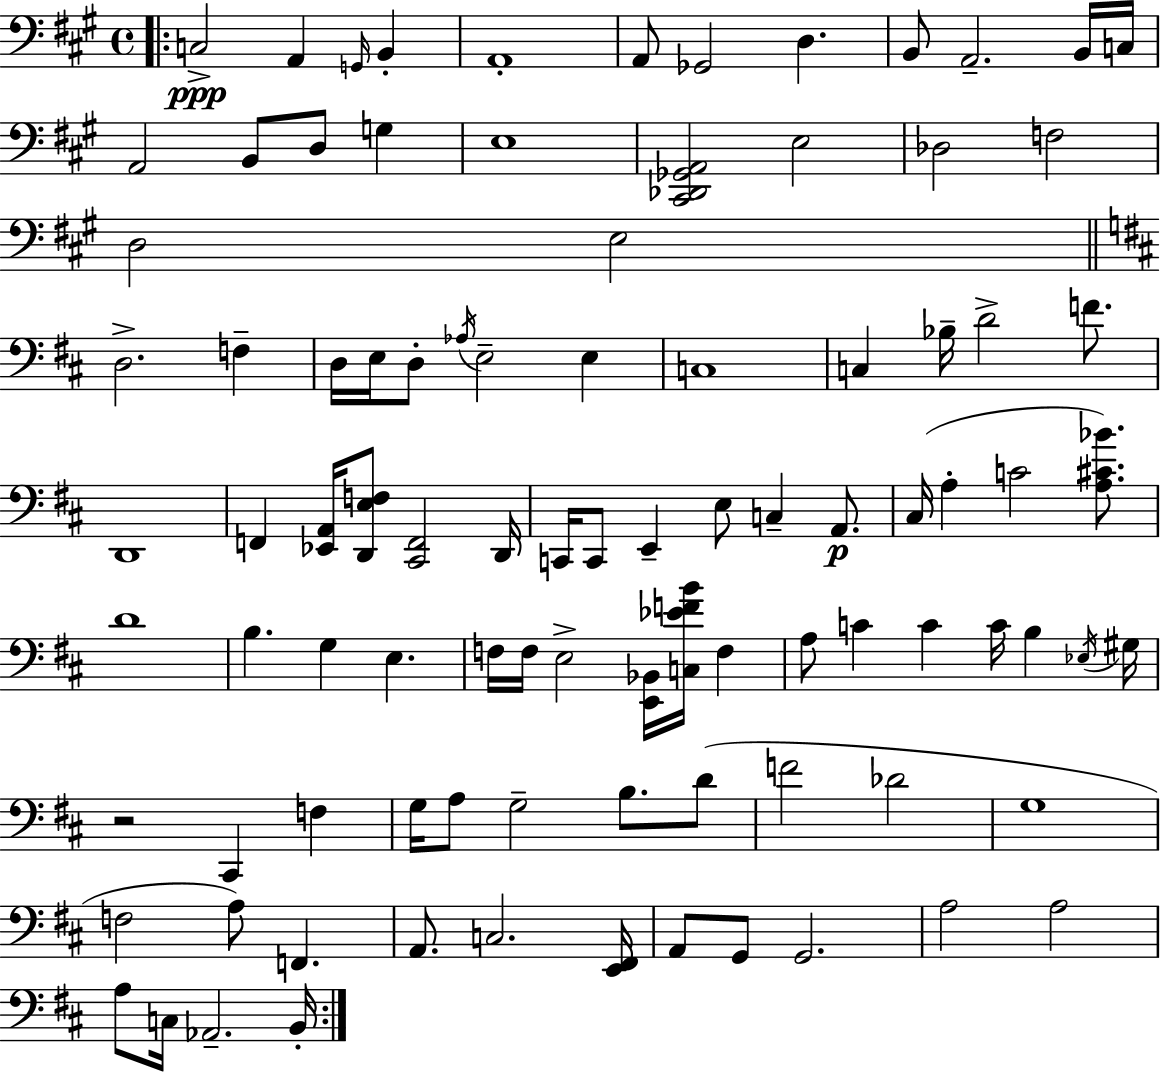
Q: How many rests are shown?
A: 1